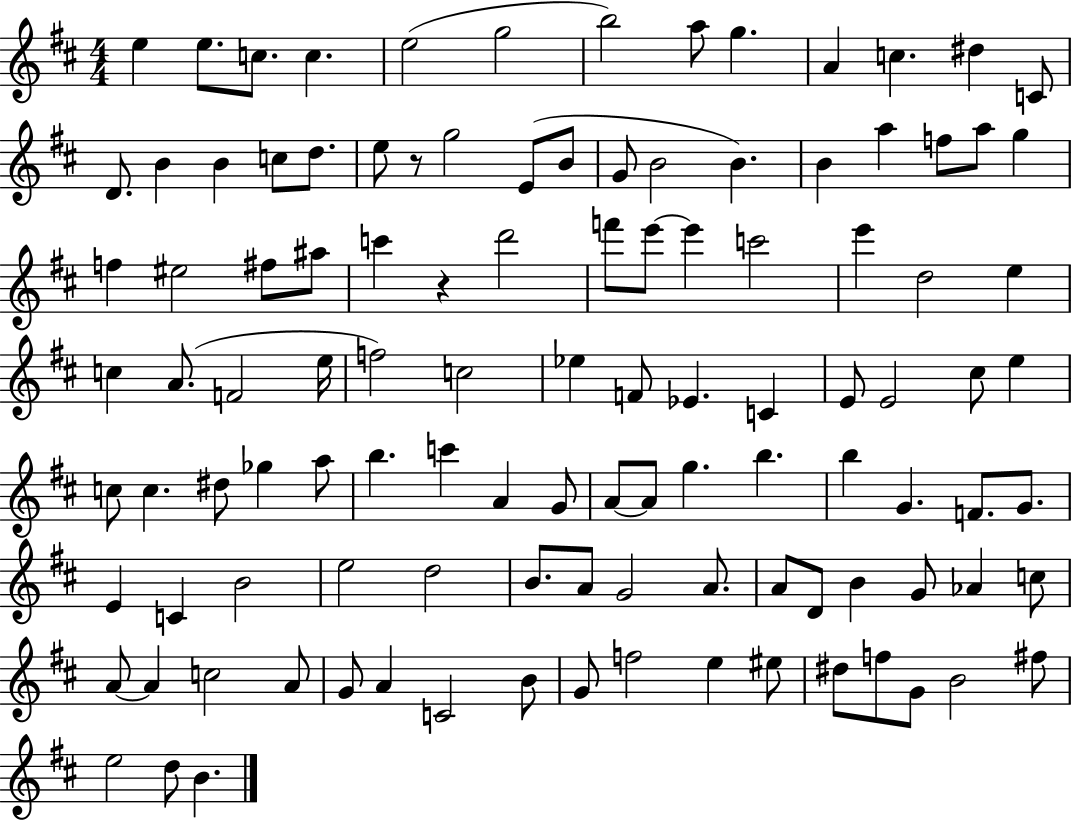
{
  \clef treble
  \numericTimeSignature
  \time 4/4
  \key d \major
  e''4 e''8. c''8. c''4. | e''2( g''2 | b''2) a''8 g''4. | a'4 c''4. dis''4 c'8 | \break d'8. b'4 b'4 c''8 d''8. | e''8 r8 g''2 e'8( b'8 | g'8 b'2 b'4.) | b'4 a''4 f''8 a''8 g''4 | \break f''4 eis''2 fis''8 ais''8 | c'''4 r4 d'''2 | f'''8 e'''8~ e'''4 c'''2 | e'''4 d''2 e''4 | \break c''4 a'8.( f'2 e''16 | f''2) c''2 | ees''4 f'8 ees'4. c'4 | e'8 e'2 cis''8 e''4 | \break c''8 c''4. dis''8 ges''4 a''8 | b''4. c'''4 a'4 g'8 | a'8~ a'8 g''4. b''4. | b''4 g'4. f'8. g'8. | \break e'4 c'4 b'2 | e''2 d''2 | b'8. a'8 g'2 a'8. | a'8 d'8 b'4 g'8 aes'4 c''8 | \break a'8~ a'4 c''2 a'8 | g'8 a'4 c'2 b'8 | g'8 f''2 e''4 eis''8 | dis''8 f''8 g'8 b'2 fis''8 | \break e''2 d''8 b'4. | \bar "|."
}